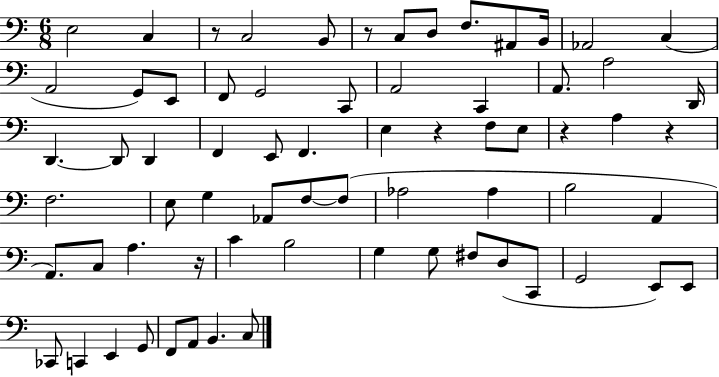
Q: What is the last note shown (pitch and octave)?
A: C3